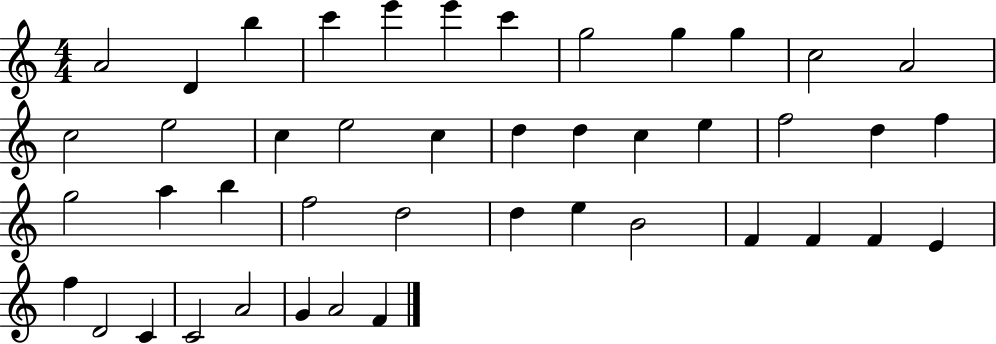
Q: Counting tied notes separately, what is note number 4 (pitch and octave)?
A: C6